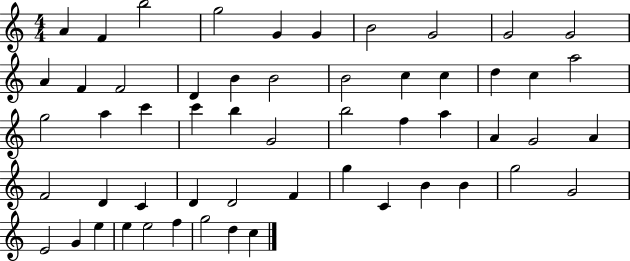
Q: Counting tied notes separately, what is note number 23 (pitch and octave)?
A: G5